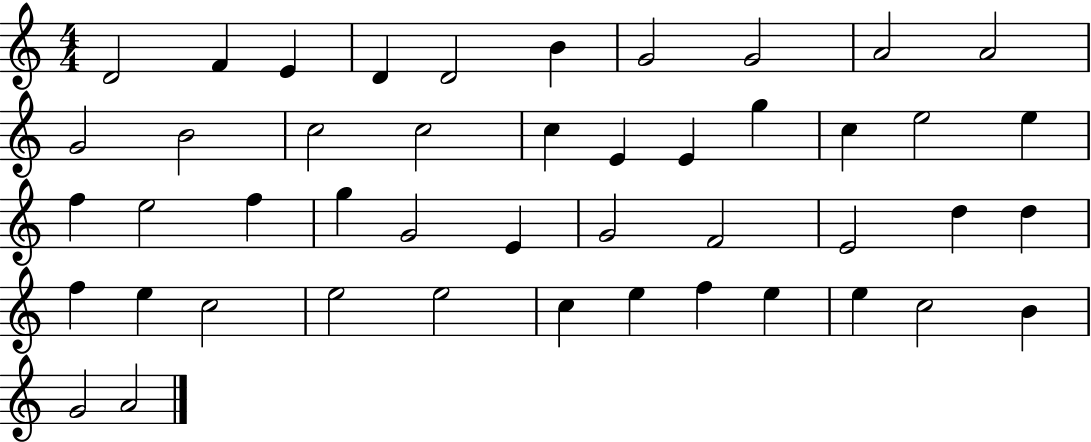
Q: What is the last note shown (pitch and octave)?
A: A4